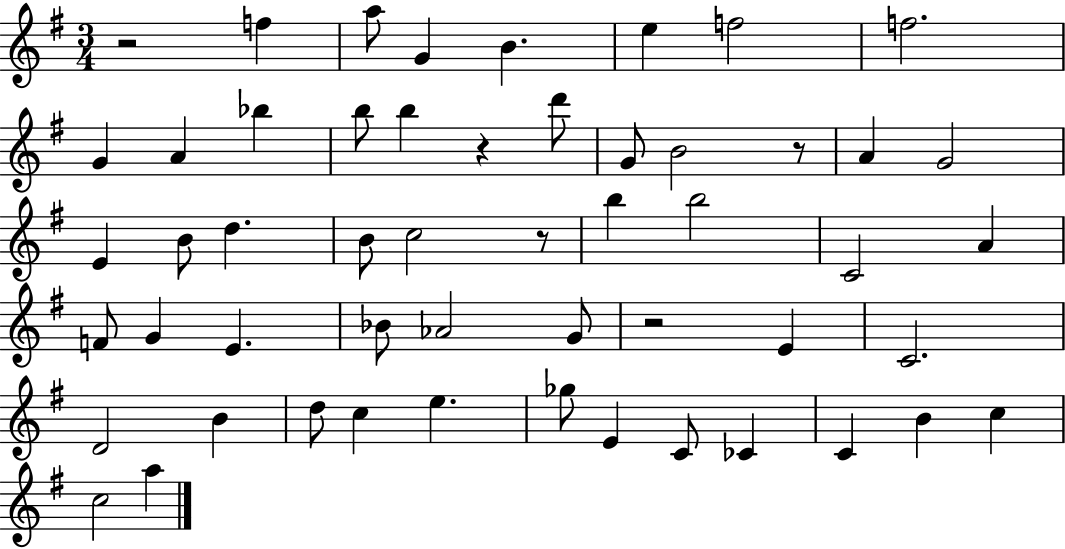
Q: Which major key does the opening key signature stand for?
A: G major